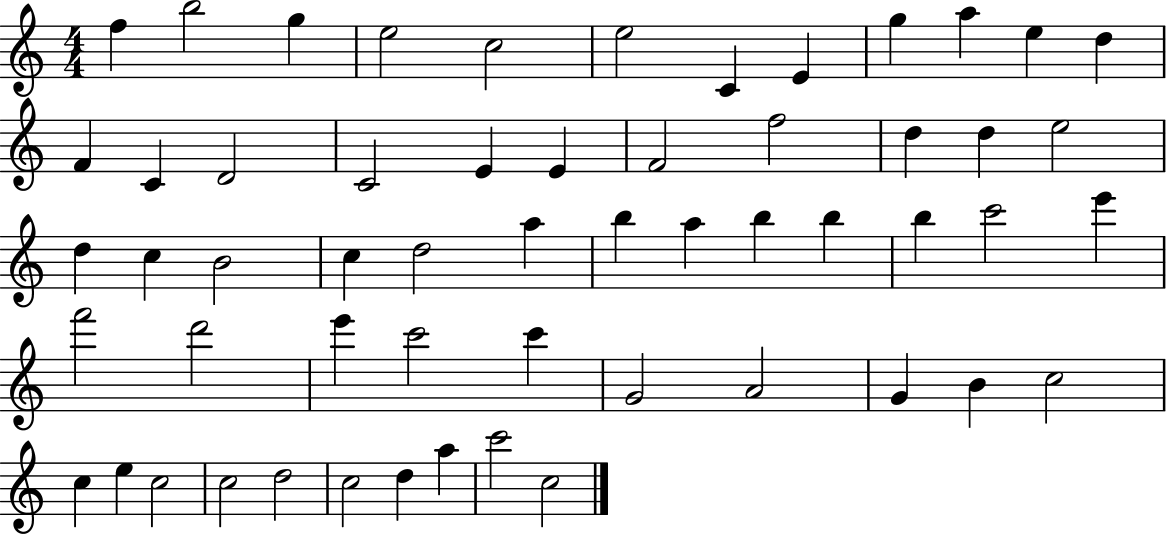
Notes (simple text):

F5/q B5/h G5/q E5/h C5/h E5/h C4/q E4/q G5/q A5/q E5/q D5/q F4/q C4/q D4/h C4/h E4/q E4/q F4/h F5/h D5/q D5/q E5/h D5/q C5/q B4/h C5/q D5/h A5/q B5/q A5/q B5/q B5/q B5/q C6/h E6/q F6/h D6/h E6/q C6/h C6/q G4/h A4/h G4/q B4/q C5/h C5/q E5/q C5/h C5/h D5/h C5/h D5/q A5/q C6/h C5/h